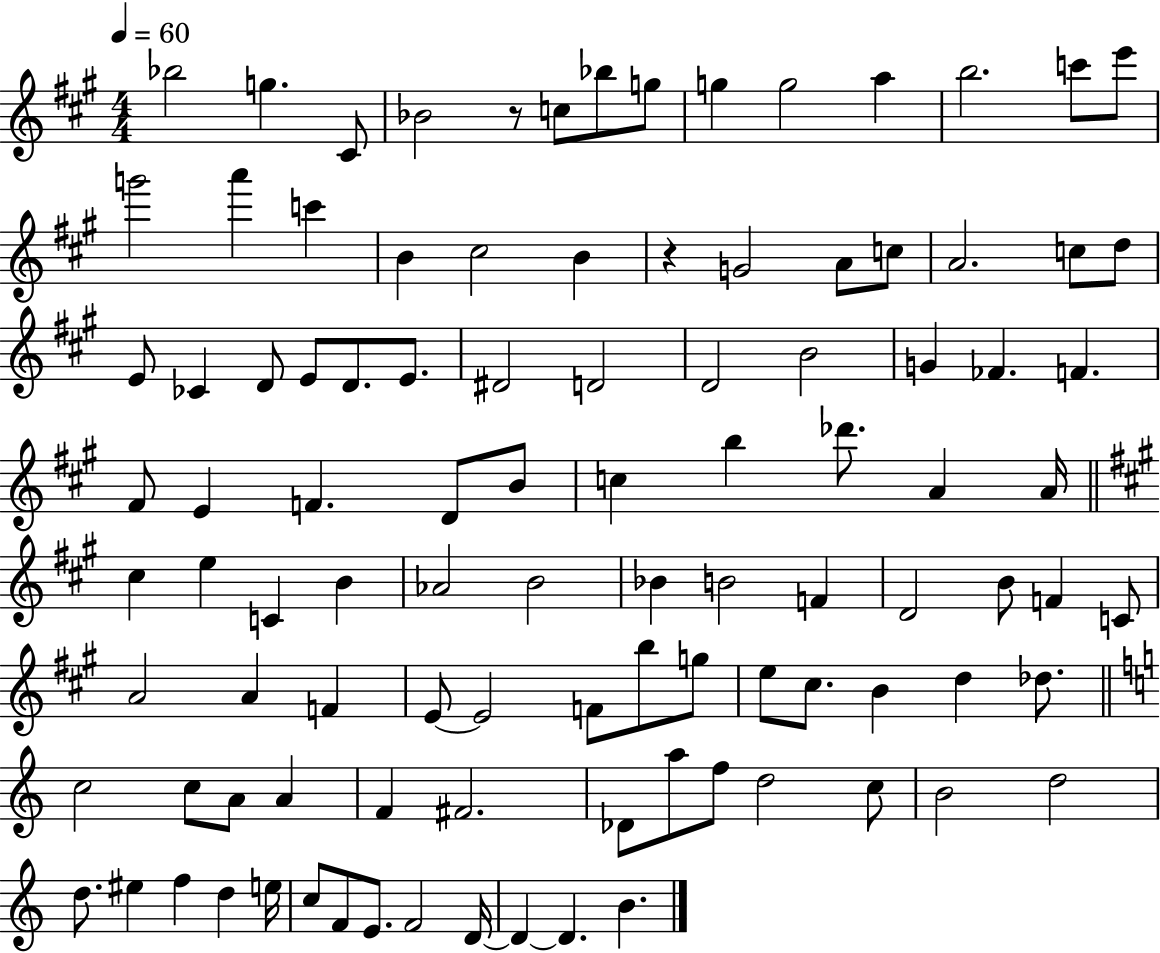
X:1
T:
M:4/4
L:1/8
Q:1/4=60
K:A
_b4 =g3 C | _B4 z =c _b =g | =g2 =g4 a2 | b6 =c' e' |
=g'4 a'2 =c'2 | B2 c4 B2 | z2 =G4 A =c | A6 =c d |
E _C2 D E D3/2 E3/2 | ^D4 =D4 | D4 B4 | =G2 _F3 =F3 |
F E2 =F3 D B | =c2 b2 _d'3/2 A2 A/2 ||
K:A
c2 e2 =C2 B2 | _A4 B4 | _B2 =B4 =F2 | D4 B =F2 =C |
A4 A2 =F2 | E- E4 =F b =g | e c3/2 B2 d2 _d3/2 ||
K:C
c4 c A A2 | F2 ^F6 | _D a f =d4 c | B4 d4 |
d3/2 ^e2 f2 d2 =e/2 | c F E3/2 F4 D/2- | D2- D3 B3 |]